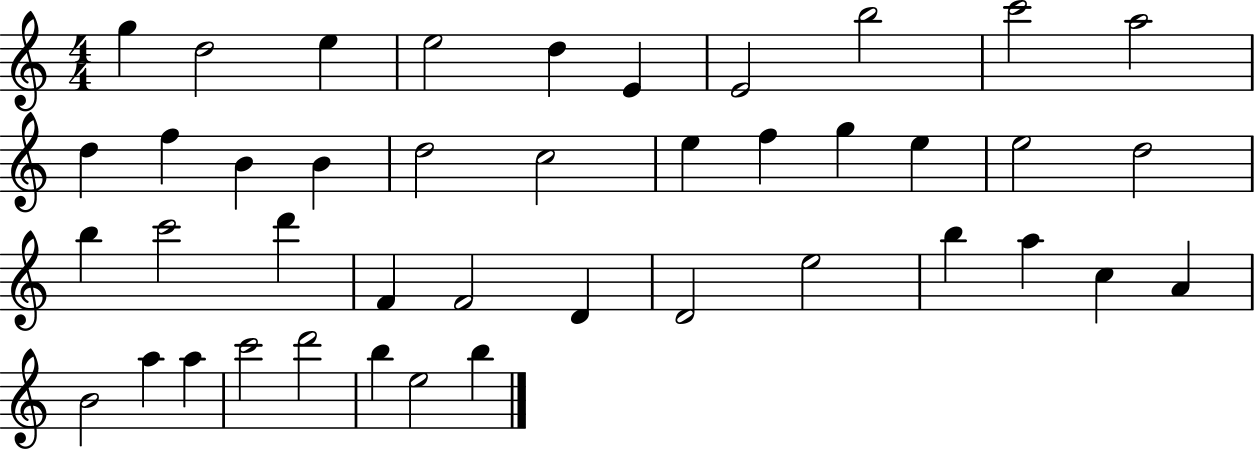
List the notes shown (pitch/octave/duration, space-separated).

G5/q D5/h E5/q E5/h D5/q E4/q E4/h B5/h C6/h A5/h D5/q F5/q B4/q B4/q D5/h C5/h E5/q F5/q G5/q E5/q E5/h D5/h B5/q C6/h D6/q F4/q F4/h D4/q D4/h E5/h B5/q A5/q C5/q A4/q B4/h A5/q A5/q C6/h D6/h B5/q E5/h B5/q